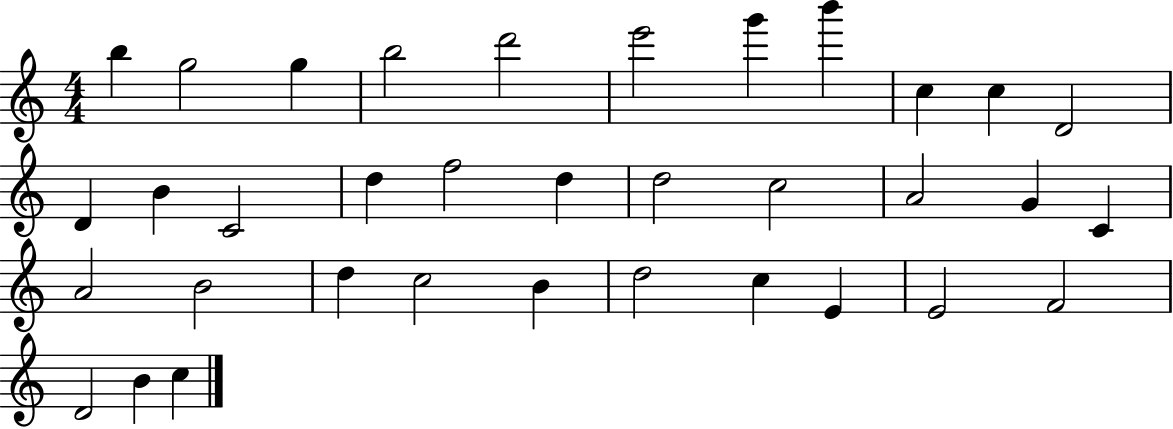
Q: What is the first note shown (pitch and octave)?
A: B5